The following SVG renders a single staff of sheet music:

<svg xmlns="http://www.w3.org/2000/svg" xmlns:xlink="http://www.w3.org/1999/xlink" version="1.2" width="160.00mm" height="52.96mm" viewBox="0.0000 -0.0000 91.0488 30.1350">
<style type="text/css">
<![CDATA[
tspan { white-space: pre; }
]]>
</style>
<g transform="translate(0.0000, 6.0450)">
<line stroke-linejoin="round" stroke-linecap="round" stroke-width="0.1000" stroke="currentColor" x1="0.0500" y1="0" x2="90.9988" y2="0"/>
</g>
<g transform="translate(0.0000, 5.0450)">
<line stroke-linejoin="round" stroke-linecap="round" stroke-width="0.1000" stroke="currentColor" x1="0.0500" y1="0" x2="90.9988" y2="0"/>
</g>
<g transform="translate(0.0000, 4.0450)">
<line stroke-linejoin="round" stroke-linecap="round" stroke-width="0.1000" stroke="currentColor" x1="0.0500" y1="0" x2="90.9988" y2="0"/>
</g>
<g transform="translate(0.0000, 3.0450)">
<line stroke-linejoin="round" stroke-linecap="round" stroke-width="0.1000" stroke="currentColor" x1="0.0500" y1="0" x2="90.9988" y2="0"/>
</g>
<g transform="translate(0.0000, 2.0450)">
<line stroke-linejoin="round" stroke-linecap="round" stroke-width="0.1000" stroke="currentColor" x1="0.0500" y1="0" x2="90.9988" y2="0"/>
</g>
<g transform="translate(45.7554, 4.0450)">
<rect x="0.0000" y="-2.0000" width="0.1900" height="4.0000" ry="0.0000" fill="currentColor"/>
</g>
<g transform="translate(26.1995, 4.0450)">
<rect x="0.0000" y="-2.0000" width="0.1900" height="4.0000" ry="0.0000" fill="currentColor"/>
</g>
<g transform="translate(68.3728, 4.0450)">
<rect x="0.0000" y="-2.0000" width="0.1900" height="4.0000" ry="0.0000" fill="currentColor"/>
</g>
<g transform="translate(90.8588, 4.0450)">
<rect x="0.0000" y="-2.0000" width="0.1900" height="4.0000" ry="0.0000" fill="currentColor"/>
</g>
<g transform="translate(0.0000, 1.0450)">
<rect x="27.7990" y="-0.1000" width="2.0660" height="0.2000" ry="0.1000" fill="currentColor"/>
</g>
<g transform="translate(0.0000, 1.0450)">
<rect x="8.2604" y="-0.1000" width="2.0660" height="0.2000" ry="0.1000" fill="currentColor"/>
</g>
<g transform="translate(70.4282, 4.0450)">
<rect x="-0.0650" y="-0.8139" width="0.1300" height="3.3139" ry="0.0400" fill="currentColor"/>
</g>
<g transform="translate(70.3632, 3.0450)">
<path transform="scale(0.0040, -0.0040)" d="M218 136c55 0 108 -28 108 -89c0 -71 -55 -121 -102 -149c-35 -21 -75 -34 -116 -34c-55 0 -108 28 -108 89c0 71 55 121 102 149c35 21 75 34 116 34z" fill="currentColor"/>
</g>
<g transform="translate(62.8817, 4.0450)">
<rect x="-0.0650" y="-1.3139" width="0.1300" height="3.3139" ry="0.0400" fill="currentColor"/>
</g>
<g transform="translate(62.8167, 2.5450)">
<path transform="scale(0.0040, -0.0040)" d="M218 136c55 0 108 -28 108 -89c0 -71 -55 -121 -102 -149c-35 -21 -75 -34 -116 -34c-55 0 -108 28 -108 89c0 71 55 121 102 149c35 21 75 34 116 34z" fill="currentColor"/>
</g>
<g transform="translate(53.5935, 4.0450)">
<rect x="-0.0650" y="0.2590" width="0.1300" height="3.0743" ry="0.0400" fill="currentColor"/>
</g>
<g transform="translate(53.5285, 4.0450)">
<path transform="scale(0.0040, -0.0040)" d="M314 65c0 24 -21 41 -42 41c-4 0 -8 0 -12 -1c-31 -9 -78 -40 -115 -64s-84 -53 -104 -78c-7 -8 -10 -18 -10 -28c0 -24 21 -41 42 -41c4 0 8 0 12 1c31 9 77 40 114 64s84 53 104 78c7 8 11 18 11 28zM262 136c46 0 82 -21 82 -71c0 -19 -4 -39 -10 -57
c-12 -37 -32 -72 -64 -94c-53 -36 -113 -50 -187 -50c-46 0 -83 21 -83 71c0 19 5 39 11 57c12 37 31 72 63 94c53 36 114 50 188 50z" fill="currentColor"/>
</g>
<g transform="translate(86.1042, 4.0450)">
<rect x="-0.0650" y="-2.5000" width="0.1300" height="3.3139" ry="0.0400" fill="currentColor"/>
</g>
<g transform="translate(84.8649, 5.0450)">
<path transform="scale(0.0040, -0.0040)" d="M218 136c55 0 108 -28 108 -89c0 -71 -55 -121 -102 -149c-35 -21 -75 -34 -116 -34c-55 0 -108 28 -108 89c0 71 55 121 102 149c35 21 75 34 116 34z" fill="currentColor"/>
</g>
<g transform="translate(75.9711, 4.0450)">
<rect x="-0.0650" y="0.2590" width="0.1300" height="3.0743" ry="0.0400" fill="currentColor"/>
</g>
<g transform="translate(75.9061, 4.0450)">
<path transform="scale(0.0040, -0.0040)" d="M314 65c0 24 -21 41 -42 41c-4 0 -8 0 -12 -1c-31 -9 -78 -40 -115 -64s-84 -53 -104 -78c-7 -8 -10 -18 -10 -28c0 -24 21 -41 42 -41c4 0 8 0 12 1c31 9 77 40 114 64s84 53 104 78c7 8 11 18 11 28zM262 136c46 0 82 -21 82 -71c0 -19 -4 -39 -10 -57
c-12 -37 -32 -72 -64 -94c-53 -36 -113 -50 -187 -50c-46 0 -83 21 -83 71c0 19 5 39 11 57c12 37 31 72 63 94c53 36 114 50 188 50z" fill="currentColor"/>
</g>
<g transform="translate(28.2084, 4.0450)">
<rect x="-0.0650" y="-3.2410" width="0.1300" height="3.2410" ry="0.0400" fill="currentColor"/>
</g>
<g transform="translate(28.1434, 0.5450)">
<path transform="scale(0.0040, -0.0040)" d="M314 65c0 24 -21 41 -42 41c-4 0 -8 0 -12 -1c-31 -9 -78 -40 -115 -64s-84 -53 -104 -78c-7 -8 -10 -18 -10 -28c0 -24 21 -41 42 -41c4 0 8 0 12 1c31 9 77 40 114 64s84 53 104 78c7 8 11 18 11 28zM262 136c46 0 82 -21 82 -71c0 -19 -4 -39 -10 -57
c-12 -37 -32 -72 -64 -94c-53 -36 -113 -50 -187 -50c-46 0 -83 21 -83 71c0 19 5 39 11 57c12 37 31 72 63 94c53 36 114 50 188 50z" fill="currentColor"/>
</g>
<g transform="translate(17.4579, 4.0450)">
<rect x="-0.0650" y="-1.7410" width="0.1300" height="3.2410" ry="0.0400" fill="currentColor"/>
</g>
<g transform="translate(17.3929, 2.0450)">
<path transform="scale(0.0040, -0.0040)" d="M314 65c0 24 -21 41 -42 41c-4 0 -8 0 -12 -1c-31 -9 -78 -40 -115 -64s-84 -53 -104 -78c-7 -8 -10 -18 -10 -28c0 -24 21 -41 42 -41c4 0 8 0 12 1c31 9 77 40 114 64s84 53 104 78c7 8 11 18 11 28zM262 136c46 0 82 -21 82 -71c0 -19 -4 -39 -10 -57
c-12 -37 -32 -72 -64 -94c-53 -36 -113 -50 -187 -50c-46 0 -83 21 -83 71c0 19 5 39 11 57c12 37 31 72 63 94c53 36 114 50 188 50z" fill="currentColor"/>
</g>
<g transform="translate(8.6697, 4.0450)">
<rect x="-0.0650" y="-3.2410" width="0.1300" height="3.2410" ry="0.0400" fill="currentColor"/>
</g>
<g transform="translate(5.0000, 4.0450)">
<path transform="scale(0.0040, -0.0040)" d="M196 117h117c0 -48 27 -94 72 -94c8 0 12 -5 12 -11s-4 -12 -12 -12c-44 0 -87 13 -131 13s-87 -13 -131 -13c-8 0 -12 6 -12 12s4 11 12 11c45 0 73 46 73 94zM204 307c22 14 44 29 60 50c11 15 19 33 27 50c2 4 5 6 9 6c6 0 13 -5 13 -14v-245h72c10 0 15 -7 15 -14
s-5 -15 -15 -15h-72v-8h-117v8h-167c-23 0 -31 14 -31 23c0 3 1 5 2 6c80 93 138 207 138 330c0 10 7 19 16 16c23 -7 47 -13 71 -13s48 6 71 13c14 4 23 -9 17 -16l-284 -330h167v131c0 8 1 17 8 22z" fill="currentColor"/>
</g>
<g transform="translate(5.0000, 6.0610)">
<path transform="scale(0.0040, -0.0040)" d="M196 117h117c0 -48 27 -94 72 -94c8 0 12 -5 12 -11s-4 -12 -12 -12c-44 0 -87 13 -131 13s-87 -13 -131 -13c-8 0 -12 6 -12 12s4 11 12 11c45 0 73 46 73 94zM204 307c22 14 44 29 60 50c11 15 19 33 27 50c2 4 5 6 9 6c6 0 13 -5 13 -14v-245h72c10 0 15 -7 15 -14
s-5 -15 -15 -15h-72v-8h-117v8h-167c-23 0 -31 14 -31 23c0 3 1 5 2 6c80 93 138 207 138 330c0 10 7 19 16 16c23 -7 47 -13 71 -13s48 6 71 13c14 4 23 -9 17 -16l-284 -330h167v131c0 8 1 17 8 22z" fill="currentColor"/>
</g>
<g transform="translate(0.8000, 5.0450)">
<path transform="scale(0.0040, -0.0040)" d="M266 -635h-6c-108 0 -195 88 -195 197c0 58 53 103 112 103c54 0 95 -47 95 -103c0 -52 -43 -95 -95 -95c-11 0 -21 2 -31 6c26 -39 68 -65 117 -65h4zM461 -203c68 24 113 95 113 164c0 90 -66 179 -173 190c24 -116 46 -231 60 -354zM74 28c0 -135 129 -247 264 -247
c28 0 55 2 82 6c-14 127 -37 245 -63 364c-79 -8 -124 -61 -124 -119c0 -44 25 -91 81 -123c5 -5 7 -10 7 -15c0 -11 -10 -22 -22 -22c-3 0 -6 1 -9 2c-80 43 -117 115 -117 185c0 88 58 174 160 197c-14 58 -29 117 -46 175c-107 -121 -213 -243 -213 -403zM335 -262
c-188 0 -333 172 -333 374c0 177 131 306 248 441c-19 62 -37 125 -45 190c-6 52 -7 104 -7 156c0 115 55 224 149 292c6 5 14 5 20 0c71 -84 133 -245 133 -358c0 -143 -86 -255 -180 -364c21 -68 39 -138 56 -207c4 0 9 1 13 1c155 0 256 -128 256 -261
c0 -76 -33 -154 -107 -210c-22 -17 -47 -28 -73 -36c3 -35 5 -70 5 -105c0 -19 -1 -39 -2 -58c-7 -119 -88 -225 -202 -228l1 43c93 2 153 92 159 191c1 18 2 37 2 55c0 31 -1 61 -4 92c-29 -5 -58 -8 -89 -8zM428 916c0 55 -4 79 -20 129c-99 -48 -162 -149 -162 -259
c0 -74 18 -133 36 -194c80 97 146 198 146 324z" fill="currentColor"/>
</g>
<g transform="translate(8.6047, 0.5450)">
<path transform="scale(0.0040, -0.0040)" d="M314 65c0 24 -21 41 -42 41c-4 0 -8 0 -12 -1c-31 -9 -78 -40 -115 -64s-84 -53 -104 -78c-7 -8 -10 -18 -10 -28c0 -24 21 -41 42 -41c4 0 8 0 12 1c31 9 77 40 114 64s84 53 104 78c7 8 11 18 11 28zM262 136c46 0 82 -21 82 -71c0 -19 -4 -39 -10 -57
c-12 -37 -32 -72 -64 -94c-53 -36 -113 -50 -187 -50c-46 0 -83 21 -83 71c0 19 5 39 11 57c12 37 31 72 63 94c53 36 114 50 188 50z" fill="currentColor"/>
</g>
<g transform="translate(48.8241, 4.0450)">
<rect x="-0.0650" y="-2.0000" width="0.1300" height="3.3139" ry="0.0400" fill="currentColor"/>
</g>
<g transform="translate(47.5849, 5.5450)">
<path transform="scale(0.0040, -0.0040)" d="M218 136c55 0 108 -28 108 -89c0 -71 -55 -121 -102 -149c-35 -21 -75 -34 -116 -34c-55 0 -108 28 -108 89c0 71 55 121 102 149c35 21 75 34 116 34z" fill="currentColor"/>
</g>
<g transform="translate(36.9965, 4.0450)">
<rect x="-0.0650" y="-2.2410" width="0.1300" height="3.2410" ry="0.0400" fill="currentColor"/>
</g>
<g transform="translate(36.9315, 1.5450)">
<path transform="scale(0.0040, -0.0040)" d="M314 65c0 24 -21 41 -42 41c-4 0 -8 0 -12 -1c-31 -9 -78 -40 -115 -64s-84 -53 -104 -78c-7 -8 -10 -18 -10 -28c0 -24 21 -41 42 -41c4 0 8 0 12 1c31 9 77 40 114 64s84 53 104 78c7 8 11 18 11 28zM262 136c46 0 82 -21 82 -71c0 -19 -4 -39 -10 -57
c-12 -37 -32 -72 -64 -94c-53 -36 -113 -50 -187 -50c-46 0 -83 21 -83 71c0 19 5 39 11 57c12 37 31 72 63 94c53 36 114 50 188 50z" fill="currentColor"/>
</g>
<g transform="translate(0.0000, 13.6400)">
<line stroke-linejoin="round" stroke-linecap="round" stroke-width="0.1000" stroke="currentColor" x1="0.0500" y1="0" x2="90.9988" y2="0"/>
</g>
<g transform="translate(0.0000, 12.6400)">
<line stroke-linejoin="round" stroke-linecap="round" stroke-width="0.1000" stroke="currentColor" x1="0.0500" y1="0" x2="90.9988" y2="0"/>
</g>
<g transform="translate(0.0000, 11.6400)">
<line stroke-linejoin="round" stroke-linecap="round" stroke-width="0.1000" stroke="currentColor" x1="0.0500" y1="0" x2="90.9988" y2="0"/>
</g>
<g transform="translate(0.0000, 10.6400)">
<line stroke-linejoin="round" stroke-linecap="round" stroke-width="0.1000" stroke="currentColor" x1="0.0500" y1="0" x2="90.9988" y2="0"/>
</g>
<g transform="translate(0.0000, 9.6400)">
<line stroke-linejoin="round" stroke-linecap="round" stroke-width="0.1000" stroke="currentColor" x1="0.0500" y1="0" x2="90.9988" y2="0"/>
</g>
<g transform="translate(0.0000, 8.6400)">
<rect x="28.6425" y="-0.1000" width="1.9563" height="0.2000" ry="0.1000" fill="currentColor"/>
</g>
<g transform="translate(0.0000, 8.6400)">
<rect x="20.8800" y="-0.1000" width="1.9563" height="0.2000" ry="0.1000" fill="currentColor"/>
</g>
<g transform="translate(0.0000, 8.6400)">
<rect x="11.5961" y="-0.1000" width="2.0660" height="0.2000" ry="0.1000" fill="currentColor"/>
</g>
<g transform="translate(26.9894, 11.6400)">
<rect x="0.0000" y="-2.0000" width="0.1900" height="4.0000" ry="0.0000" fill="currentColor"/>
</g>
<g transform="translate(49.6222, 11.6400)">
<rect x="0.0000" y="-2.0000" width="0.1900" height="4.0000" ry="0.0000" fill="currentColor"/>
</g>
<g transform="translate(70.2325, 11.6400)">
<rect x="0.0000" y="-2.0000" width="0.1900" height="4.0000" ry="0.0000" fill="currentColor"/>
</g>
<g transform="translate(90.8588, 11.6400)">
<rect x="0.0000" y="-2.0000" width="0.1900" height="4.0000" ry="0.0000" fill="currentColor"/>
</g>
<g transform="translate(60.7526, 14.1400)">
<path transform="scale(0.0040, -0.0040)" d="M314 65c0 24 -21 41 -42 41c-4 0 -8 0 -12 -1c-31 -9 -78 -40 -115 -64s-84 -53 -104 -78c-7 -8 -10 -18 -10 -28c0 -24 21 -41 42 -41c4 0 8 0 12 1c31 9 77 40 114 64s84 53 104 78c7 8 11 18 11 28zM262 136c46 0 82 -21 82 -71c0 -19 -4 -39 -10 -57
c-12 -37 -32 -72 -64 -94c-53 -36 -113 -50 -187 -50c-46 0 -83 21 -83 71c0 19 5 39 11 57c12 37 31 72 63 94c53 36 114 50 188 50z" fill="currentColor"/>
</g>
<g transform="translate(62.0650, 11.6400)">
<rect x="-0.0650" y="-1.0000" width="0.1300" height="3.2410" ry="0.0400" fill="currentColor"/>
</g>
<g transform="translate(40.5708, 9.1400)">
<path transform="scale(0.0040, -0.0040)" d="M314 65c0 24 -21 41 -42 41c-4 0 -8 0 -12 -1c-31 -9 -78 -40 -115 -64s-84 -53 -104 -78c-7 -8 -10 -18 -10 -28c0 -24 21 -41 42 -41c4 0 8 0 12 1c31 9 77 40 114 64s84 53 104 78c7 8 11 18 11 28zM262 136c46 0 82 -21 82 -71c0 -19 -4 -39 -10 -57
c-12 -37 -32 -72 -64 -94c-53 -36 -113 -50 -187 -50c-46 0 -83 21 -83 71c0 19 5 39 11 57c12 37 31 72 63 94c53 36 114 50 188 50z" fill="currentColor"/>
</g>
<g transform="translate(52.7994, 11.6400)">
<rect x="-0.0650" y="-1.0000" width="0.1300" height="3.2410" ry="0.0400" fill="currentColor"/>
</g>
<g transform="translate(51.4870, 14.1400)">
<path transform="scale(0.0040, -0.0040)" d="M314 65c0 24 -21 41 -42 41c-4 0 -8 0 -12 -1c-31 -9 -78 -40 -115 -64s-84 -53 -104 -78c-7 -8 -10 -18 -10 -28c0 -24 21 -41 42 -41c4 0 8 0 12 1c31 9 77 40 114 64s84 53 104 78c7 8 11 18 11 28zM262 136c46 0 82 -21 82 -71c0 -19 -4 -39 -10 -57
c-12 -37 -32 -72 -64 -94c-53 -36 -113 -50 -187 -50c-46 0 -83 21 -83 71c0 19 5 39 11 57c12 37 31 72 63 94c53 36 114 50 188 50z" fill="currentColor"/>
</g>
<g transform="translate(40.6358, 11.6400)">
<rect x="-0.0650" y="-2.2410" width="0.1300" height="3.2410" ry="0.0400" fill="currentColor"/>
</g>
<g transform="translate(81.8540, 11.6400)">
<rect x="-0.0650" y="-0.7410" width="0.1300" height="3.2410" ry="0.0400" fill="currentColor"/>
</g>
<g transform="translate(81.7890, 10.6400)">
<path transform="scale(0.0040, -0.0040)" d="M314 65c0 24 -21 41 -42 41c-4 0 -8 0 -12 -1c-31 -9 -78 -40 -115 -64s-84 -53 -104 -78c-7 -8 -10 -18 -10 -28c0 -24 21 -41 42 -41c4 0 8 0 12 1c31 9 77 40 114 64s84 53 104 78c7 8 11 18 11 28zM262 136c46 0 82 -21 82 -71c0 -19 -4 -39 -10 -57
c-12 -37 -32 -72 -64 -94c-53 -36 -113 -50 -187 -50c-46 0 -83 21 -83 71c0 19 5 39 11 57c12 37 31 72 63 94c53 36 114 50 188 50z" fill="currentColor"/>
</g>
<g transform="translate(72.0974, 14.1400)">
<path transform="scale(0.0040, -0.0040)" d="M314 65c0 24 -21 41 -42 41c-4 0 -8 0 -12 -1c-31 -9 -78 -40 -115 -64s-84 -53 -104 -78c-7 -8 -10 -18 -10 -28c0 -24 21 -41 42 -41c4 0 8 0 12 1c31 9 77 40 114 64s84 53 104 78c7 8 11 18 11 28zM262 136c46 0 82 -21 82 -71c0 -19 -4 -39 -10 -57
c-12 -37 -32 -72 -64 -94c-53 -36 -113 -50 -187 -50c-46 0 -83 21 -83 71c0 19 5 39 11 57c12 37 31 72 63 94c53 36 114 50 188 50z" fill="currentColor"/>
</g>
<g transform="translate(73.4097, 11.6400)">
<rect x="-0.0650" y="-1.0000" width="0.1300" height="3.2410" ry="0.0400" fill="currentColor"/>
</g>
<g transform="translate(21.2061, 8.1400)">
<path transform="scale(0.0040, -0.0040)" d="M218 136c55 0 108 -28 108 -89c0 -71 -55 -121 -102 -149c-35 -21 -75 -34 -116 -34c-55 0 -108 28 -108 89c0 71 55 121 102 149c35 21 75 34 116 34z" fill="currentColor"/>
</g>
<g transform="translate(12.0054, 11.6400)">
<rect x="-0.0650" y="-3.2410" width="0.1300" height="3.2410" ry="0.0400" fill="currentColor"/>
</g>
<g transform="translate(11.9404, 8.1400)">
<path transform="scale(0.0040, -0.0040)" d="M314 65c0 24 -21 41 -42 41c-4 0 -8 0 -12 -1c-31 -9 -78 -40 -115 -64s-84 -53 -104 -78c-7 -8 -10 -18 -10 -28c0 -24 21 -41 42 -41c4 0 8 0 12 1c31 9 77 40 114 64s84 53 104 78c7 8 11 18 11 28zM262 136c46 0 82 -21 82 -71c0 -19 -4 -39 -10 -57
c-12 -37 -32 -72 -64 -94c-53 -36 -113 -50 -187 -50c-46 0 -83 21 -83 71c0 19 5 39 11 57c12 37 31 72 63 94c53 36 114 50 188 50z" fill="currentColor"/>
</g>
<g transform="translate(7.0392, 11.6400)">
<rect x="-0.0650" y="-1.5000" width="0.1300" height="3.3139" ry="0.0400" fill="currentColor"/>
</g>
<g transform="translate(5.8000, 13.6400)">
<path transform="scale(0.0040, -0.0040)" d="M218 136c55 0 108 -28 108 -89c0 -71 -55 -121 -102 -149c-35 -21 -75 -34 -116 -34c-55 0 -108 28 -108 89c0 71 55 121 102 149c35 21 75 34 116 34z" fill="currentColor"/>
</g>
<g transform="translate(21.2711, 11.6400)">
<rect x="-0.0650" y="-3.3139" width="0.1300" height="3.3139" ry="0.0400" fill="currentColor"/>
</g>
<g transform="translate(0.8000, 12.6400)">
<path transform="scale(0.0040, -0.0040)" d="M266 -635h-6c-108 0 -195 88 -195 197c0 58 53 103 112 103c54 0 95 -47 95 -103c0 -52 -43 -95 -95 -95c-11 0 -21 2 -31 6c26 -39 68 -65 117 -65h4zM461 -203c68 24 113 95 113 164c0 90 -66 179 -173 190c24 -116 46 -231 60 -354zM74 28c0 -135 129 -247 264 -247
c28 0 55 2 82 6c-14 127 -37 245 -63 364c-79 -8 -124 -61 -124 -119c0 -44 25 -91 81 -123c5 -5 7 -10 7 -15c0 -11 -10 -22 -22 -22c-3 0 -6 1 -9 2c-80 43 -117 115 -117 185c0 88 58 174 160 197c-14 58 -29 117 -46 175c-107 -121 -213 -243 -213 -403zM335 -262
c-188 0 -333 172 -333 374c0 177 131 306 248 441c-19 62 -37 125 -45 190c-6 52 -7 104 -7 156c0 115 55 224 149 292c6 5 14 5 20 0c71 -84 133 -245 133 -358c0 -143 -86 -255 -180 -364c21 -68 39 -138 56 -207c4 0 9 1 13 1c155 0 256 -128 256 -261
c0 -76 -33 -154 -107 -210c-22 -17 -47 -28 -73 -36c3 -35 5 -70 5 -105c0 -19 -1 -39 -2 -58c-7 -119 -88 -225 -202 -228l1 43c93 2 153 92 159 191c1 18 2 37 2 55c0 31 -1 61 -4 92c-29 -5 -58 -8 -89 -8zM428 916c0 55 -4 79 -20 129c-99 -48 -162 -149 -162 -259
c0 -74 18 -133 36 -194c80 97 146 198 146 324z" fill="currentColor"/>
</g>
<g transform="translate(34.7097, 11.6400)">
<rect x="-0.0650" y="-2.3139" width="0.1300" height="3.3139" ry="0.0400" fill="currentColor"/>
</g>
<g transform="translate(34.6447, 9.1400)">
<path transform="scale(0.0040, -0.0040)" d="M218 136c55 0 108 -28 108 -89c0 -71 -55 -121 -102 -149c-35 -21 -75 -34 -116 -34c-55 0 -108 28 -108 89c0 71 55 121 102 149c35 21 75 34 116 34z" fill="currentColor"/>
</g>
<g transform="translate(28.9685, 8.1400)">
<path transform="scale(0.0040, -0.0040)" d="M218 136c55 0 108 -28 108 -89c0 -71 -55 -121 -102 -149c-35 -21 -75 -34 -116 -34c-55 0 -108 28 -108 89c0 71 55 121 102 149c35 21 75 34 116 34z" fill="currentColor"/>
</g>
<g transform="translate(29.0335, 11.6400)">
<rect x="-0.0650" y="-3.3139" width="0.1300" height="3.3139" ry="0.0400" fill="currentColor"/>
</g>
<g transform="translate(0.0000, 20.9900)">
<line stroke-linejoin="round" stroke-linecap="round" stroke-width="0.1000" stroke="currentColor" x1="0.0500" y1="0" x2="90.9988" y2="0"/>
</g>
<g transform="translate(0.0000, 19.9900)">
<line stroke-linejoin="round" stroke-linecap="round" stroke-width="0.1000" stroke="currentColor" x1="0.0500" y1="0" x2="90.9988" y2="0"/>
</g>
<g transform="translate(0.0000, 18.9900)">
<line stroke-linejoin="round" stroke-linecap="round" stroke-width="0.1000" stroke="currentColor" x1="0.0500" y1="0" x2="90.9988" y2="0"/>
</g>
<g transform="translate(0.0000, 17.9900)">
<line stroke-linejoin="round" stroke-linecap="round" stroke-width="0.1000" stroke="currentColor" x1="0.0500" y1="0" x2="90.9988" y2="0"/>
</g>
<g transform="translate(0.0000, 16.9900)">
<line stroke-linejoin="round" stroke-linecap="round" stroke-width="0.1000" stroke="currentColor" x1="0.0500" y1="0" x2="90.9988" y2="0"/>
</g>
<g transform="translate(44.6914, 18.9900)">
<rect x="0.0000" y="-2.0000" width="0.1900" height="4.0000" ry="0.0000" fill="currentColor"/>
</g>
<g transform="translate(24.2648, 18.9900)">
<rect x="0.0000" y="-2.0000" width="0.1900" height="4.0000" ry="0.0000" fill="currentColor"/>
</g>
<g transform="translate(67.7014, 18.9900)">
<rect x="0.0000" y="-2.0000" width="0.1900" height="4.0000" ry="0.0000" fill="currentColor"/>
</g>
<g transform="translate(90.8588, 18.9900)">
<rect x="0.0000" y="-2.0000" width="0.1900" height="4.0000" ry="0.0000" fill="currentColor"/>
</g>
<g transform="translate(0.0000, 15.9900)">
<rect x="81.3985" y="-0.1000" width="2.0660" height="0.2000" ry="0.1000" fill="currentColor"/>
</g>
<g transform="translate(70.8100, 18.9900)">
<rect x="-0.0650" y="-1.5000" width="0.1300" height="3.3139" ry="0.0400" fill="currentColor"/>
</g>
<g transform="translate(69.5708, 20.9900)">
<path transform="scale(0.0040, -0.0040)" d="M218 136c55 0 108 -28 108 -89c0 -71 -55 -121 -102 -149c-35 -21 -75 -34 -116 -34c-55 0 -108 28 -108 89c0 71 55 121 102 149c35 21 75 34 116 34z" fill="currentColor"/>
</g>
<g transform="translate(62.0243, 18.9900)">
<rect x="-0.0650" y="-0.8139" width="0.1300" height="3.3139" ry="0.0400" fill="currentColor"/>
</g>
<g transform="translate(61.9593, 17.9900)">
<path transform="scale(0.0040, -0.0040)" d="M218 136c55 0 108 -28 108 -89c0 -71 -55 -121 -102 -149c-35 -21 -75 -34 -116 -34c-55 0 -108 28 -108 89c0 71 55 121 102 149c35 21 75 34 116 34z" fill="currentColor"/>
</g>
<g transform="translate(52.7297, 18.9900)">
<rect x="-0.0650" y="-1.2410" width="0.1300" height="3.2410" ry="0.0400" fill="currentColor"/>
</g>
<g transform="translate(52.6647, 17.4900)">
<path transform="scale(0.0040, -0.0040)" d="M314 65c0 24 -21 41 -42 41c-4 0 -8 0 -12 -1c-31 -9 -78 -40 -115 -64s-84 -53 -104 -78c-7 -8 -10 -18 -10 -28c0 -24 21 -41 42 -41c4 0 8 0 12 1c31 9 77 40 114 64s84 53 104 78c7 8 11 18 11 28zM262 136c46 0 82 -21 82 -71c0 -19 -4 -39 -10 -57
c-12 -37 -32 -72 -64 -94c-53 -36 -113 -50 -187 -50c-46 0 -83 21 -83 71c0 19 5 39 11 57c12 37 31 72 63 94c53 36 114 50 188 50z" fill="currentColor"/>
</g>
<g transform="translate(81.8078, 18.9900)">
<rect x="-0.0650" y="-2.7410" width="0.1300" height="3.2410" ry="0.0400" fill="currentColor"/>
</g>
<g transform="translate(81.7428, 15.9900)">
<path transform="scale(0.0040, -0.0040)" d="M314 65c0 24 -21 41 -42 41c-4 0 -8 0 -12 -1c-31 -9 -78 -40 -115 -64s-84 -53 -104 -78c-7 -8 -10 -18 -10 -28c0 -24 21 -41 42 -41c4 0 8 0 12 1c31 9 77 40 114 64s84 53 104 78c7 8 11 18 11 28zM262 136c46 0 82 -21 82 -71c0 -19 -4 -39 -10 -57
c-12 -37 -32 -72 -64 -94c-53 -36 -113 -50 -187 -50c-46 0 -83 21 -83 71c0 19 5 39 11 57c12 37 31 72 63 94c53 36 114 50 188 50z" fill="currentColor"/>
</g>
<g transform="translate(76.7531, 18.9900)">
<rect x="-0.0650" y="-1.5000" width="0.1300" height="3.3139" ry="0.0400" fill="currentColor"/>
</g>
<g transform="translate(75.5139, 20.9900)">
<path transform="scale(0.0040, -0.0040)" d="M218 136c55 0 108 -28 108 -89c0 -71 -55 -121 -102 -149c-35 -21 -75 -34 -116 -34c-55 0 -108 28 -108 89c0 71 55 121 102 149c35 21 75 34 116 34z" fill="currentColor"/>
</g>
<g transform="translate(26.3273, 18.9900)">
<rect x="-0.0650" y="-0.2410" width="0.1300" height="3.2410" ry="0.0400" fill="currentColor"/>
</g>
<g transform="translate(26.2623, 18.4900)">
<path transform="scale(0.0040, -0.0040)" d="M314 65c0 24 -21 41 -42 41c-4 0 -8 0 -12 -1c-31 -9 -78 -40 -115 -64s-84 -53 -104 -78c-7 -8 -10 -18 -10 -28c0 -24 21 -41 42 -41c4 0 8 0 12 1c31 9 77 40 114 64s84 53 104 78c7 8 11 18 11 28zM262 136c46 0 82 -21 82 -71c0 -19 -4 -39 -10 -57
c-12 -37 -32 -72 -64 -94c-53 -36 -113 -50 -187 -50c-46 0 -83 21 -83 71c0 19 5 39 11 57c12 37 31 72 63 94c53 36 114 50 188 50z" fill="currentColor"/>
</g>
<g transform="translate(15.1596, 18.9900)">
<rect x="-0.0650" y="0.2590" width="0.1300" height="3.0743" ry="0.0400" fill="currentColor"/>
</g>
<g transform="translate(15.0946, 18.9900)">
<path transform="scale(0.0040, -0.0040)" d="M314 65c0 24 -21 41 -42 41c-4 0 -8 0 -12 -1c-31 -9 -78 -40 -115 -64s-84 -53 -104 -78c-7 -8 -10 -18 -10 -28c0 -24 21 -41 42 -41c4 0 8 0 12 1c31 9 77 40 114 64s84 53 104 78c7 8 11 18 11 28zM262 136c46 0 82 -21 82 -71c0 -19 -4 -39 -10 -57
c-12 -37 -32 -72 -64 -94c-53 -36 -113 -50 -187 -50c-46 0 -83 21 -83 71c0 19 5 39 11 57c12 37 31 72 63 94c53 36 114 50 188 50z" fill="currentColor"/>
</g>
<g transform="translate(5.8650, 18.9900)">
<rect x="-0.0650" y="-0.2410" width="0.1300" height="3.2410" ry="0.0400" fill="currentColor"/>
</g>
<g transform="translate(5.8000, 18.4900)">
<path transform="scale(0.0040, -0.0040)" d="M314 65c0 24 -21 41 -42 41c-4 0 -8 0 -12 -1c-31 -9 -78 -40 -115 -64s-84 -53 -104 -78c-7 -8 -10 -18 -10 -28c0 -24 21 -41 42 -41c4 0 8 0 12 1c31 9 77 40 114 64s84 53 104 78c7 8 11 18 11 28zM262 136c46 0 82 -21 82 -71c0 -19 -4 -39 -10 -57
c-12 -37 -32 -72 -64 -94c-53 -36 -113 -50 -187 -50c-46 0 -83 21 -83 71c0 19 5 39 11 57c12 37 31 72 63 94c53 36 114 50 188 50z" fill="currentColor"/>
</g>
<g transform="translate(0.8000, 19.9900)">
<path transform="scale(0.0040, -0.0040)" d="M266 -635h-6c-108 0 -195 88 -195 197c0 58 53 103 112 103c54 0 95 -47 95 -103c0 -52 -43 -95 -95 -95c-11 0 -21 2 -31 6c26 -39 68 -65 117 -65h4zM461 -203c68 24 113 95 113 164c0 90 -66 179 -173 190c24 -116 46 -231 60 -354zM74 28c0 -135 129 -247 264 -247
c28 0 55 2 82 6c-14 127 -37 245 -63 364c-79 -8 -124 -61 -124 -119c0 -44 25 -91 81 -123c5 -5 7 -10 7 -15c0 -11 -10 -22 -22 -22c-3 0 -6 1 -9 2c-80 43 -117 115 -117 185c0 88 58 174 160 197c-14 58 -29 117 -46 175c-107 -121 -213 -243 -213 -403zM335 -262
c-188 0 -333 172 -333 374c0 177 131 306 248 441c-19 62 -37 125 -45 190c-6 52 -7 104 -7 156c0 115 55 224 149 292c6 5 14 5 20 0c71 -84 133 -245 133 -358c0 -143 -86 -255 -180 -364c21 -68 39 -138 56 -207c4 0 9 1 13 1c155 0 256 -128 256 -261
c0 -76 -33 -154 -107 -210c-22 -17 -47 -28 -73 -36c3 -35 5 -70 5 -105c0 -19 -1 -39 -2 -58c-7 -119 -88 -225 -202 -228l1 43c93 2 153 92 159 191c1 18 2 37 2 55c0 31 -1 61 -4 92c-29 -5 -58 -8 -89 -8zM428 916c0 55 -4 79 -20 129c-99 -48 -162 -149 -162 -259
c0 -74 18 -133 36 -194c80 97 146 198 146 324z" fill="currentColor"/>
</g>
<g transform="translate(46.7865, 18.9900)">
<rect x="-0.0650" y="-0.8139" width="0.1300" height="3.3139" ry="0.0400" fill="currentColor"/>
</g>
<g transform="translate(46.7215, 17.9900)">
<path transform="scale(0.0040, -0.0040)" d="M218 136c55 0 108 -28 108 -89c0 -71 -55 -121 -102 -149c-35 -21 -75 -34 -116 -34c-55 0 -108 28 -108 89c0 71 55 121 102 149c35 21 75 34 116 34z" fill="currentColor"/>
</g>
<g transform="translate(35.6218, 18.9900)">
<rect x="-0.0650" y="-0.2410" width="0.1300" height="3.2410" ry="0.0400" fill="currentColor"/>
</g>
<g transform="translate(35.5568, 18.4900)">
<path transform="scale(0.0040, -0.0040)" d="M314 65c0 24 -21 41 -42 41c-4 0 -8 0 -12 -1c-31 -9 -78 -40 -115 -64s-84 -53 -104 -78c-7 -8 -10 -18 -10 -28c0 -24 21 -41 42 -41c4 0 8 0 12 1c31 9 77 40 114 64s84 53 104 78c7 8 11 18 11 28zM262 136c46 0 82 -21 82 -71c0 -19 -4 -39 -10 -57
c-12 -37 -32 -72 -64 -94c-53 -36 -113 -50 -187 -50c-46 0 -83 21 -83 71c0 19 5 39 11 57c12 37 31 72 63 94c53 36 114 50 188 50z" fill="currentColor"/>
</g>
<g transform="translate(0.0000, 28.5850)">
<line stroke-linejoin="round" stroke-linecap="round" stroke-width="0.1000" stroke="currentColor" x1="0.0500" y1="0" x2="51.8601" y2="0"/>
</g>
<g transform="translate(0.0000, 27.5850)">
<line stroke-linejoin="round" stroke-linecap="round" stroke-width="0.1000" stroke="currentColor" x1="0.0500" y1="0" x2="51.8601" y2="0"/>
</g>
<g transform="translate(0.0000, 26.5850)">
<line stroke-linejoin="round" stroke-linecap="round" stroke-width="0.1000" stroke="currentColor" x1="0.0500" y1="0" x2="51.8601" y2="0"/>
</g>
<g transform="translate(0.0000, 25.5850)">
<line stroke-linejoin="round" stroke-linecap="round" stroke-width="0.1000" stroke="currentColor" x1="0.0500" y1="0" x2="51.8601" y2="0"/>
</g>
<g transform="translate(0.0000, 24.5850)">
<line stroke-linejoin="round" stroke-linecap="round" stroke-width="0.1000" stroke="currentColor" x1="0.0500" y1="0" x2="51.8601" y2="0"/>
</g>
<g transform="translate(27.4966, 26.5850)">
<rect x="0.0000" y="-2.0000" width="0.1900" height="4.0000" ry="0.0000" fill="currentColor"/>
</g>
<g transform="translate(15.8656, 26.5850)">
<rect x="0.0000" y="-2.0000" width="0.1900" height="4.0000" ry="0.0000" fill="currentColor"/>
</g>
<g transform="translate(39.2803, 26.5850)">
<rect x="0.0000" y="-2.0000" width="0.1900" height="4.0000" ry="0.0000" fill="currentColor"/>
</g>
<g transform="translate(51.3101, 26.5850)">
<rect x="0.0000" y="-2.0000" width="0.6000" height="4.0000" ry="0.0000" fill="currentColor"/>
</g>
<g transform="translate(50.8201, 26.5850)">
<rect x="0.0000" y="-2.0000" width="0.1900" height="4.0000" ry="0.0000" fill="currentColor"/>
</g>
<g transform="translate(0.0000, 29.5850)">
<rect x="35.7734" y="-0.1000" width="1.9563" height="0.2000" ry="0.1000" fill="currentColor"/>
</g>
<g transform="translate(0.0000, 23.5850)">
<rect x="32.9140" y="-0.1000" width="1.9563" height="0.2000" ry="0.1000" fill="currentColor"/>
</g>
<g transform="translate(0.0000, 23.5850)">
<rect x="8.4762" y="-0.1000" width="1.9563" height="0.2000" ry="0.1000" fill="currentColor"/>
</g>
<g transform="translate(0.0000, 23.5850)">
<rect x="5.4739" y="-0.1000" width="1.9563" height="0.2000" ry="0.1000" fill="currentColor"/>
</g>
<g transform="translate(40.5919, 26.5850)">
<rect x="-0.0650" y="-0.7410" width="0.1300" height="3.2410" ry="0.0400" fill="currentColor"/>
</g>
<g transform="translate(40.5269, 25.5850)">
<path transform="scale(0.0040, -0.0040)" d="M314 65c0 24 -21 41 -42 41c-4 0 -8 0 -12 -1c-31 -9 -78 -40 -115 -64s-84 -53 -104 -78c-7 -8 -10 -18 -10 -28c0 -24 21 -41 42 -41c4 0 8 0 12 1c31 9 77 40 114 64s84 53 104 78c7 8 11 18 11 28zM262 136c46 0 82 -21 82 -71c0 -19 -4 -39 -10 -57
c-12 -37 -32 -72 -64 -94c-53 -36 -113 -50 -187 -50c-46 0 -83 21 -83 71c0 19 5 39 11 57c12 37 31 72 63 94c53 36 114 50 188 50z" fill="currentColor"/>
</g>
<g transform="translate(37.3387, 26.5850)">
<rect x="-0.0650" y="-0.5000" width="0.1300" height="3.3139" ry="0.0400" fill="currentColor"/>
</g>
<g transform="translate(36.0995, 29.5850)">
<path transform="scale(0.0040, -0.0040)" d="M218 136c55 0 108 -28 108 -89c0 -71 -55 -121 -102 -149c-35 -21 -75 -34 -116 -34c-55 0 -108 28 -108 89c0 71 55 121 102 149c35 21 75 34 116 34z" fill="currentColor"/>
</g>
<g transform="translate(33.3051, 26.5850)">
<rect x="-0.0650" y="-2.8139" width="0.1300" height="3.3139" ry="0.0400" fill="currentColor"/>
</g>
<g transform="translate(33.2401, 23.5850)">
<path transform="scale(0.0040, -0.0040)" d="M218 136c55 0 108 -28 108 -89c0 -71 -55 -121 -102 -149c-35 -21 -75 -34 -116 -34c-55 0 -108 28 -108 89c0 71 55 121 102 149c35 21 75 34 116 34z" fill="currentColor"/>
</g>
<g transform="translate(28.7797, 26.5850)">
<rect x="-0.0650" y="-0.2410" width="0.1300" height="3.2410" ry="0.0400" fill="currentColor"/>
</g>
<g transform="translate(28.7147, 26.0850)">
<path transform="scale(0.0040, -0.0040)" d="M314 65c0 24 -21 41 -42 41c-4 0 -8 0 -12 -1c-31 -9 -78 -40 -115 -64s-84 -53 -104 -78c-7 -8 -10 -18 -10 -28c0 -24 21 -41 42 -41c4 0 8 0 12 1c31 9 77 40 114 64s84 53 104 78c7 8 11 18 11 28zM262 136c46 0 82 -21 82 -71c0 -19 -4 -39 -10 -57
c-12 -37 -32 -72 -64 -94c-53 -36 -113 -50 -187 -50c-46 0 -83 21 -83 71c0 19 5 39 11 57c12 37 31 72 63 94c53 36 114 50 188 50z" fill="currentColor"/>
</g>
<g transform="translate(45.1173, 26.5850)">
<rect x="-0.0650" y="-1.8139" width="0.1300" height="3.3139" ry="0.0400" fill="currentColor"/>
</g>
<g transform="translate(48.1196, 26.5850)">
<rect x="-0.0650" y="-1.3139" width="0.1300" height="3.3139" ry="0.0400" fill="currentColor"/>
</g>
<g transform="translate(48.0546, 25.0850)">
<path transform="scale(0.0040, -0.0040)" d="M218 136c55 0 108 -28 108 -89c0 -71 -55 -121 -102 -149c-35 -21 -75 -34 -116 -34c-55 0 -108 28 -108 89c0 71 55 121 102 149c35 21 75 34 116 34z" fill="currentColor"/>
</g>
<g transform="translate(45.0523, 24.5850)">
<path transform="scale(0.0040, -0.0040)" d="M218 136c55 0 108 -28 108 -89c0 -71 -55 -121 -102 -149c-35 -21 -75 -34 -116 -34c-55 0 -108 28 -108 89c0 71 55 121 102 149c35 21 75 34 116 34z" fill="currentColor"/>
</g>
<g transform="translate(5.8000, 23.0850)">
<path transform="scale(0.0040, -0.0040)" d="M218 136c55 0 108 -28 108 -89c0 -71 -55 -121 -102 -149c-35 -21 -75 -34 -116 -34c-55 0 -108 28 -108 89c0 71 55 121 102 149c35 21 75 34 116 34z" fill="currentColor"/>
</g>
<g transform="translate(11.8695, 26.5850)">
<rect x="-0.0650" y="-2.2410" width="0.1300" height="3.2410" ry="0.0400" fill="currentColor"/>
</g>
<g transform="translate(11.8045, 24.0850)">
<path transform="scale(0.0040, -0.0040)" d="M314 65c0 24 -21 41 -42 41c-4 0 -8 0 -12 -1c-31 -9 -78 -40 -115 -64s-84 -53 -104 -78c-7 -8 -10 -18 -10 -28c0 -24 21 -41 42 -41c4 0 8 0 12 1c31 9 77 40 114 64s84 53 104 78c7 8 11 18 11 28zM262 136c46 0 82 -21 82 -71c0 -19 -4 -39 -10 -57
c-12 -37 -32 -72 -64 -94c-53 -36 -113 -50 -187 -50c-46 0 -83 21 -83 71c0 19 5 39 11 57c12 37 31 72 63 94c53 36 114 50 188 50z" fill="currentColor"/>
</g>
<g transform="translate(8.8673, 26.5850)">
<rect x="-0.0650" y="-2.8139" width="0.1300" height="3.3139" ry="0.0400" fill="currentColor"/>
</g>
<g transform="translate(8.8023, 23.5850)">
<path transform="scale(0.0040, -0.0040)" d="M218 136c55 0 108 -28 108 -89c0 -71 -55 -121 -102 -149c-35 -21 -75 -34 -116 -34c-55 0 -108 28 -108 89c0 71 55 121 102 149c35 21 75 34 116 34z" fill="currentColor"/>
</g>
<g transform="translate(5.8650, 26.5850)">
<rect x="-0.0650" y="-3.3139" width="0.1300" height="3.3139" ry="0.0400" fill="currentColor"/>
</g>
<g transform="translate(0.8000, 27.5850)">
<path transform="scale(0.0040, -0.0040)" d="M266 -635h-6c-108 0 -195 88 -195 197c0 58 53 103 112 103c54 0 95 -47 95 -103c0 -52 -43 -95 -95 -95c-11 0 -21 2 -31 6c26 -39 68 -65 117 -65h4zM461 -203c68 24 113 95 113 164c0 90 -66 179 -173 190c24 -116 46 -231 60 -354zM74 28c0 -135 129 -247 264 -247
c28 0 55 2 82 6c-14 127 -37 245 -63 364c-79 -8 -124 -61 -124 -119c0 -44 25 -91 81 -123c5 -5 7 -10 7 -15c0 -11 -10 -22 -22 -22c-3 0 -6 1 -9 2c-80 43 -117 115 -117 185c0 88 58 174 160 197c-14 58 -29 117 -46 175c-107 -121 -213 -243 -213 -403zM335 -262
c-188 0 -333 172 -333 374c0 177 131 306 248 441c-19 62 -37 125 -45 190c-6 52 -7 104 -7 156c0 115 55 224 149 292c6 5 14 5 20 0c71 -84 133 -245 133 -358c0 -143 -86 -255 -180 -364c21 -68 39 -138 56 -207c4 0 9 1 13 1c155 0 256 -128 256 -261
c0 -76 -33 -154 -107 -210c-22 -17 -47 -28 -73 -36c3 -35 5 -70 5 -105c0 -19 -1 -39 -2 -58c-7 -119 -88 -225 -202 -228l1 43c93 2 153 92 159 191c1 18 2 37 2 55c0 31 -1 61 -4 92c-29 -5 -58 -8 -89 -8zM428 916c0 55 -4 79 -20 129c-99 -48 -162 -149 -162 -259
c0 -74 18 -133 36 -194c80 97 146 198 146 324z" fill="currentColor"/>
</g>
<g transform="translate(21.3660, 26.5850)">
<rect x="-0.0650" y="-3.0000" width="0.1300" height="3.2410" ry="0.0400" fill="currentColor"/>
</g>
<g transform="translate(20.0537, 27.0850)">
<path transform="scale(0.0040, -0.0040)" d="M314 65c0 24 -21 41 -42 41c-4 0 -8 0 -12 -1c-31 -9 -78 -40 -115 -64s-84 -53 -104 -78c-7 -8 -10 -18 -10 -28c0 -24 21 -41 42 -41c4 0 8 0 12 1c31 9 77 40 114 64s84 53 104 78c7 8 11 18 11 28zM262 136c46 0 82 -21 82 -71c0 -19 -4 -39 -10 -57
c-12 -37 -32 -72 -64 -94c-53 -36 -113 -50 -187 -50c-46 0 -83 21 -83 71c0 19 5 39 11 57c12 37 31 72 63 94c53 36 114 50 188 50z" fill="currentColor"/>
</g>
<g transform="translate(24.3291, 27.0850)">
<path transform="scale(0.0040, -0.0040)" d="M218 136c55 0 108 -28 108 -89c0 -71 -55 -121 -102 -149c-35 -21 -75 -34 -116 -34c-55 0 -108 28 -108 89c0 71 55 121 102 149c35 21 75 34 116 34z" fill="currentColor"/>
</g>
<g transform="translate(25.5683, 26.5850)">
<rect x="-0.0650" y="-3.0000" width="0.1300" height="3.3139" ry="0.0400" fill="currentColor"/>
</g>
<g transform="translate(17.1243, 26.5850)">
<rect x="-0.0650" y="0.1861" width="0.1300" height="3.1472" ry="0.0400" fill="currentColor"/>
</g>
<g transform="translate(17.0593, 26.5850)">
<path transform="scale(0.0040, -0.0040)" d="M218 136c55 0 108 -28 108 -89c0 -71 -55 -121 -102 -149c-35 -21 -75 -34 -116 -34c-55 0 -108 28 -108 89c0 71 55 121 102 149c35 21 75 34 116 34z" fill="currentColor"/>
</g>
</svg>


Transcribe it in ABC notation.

X:1
T:
M:4/4
L:1/8
K:C
b4 f4 | b4 g4 | F2 B4 e2 | d2 B4 G2 |
E2 b4 b2 | b2 g2 g4 | D4 D4 | D4 d4 |
c4 B4 | c4 c4 | d2 e4 d2 | E2 E2 a4 |
b2 a2 g4 | B2 A4 A2 | c4 a2 C2 | d4 f2 e2 |]